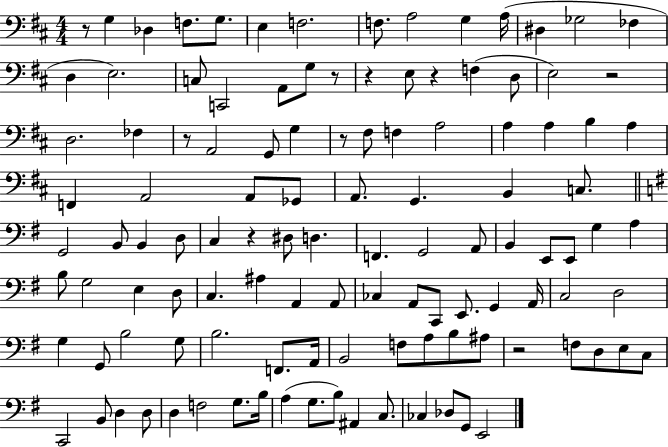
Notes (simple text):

R/e G3/q Db3/q F3/e. G3/e. E3/q F3/h. F3/e. A3/h G3/q A3/s D#3/q Gb3/h Fb3/q D3/q E3/h. C3/e C2/h A2/e G3/e R/e R/q E3/e R/q F3/q D3/e E3/h R/h D3/h. Fb3/q R/e A2/h G2/e G3/q R/e F#3/e F3/q A3/h A3/q A3/q B3/q A3/q F2/q A2/h A2/e Gb2/e A2/e. G2/q. B2/q C3/e. G2/h B2/e B2/q D3/e C3/q R/q D#3/e D3/q. F2/q. G2/h A2/e B2/q E2/e E2/e G3/q A3/q B3/e G3/h E3/q D3/e C3/q. A#3/q A2/q A2/e Cb3/q A2/e C2/e E2/e. G2/q A2/s C3/h D3/h G3/q G2/e B3/h G3/e B3/h. F2/e. A2/s B2/h F3/e A3/e B3/e A#3/e R/h F3/e D3/e E3/e C3/e C2/h B2/e D3/q D3/e D3/q F3/h G3/e. B3/s A3/q G3/e. B3/e A#2/q C3/e. Cb3/q Db3/e G2/e E2/h